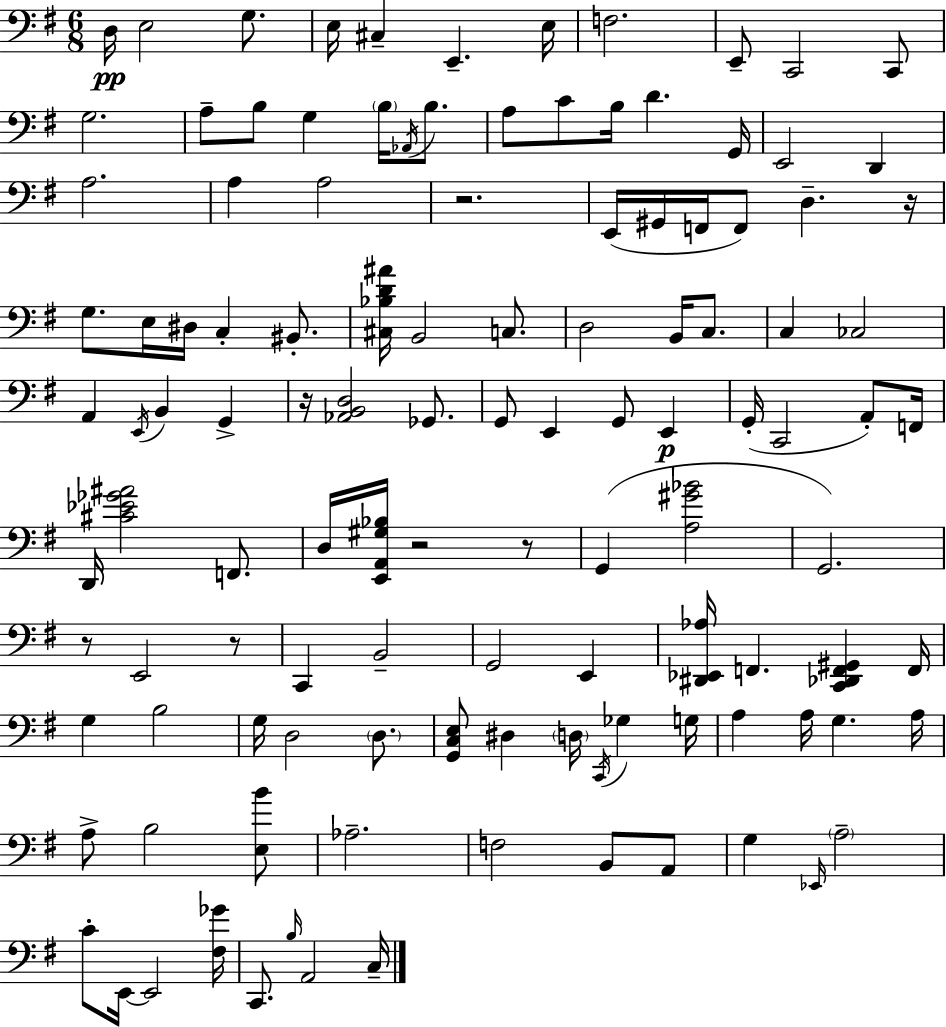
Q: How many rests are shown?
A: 7